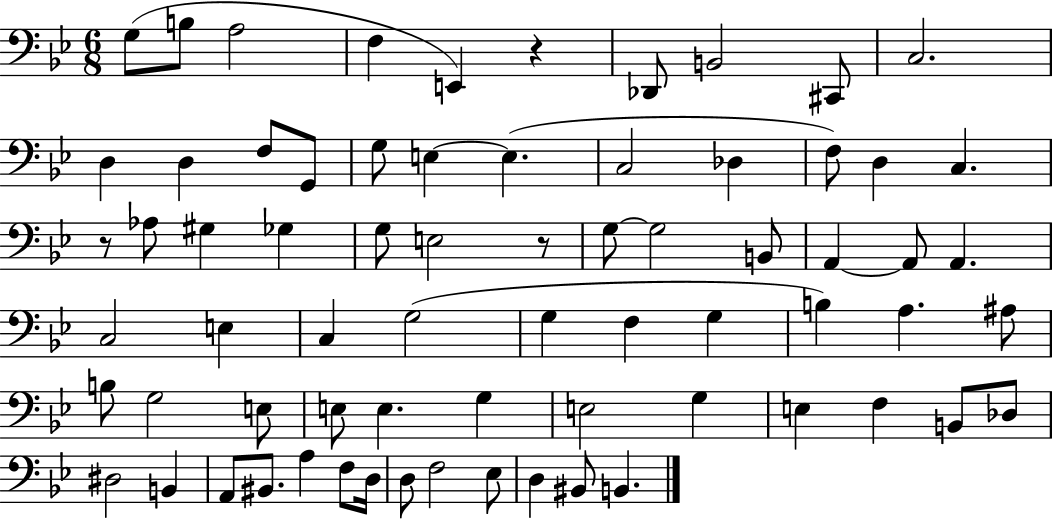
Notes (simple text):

G3/e B3/e A3/h F3/q E2/q R/q Db2/e B2/h C#2/e C3/h. D3/q D3/q F3/e G2/e G3/e E3/q E3/q. C3/h Db3/q F3/e D3/q C3/q. R/e Ab3/e G#3/q Gb3/q G3/e E3/h R/e G3/e G3/h B2/e A2/q A2/e A2/q. C3/h E3/q C3/q G3/h G3/q F3/q G3/q B3/q A3/q. A#3/e B3/e G3/h E3/e E3/e E3/q. G3/q E3/h G3/q E3/q F3/q B2/e Db3/e D#3/h B2/q A2/e B#2/e. A3/q F3/e D3/s D3/e F3/h Eb3/e D3/q B#2/e B2/q.